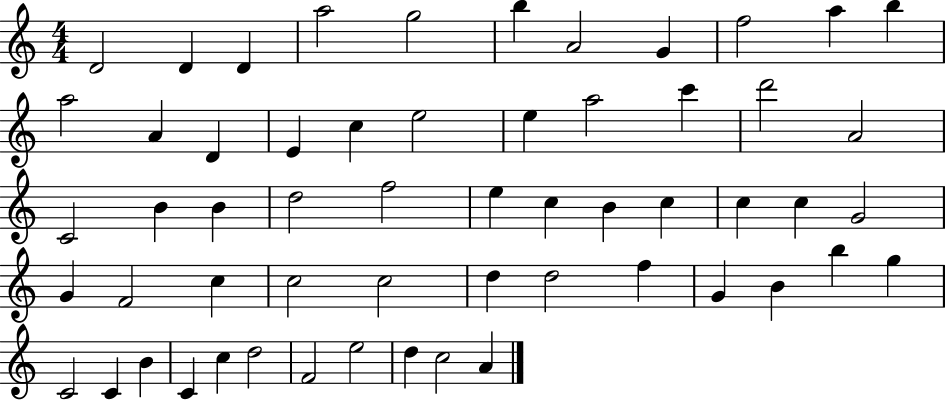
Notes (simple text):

D4/h D4/q D4/q A5/h G5/h B5/q A4/h G4/q F5/h A5/q B5/q A5/h A4/q D4/q E4/q C5/q E5/h E5/q A5/h C6/q D6/h A4/h C4/h B4/q B4/q D5/h F5/h E5/q C5/q B4/q C5/q C5/q C5/q G4/h G4/q F4/h C5/q C5/h C5/h D5/q D5/h F5/q G4/q B4/q B5/q G5/q C4/h C4/q B4/q C4/q C5/q D5/h F4/h E5/h D5/q C5/h A4/q